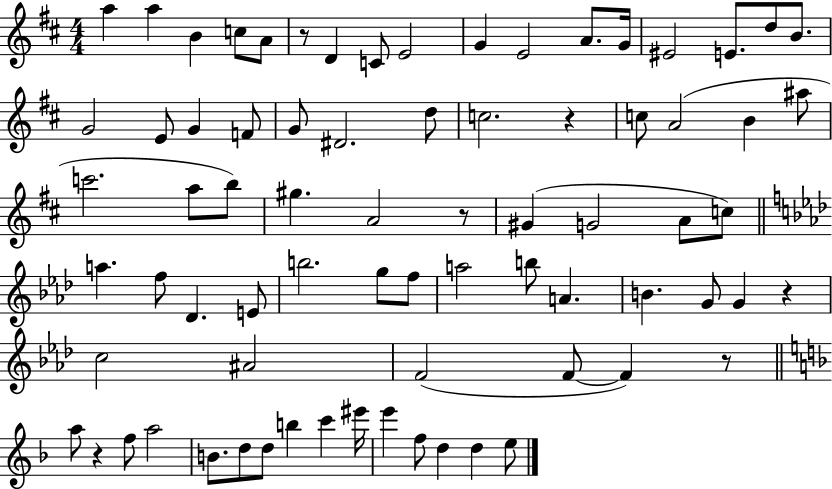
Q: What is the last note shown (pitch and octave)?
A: E5